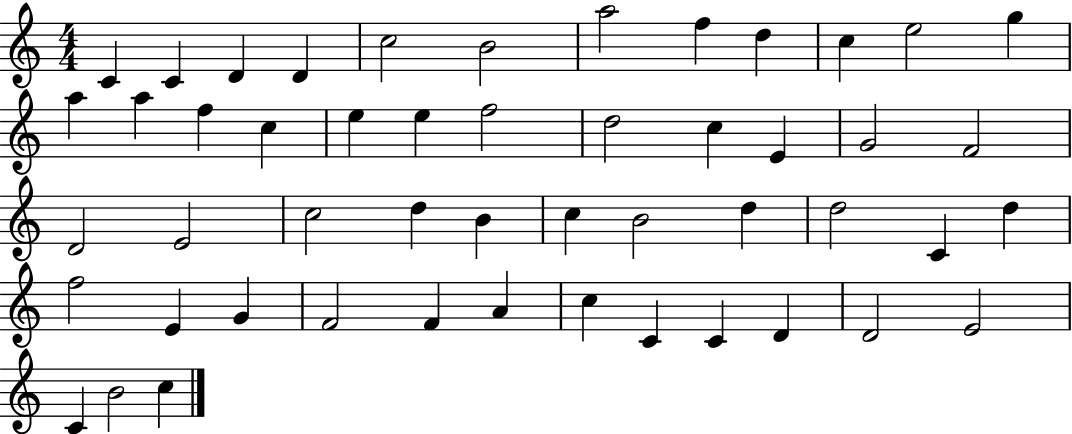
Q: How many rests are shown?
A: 0